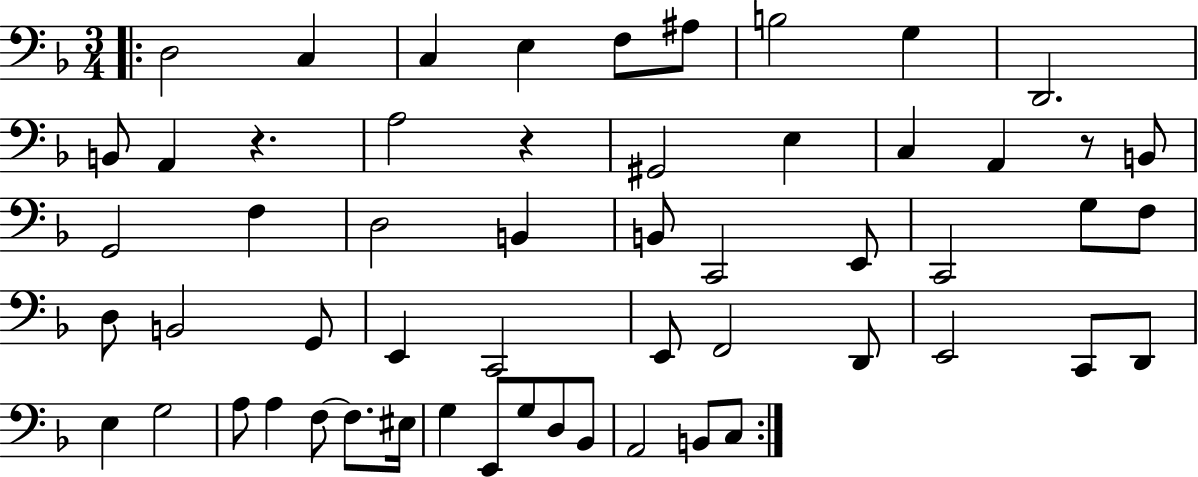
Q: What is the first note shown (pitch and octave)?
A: D3